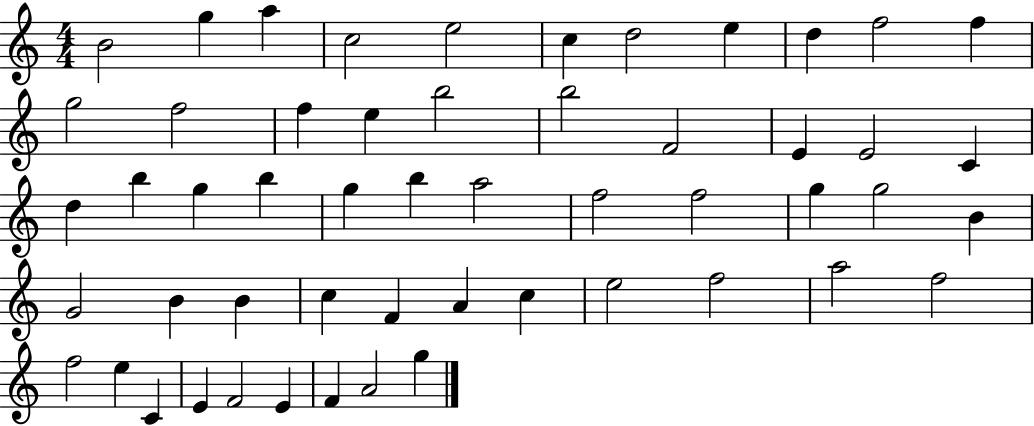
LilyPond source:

{
  \clef treble
  \numericTimeSignature
  \time 4/4
  \key c \major
  b'2 g''4 a''4 | c''2 e''2 | c''4 d''2 e''4 | d''4 f''2 f''4 | \break g''2 f''2 | f''4 e''4 b''2 | b''2 f'2 | e'4 e'2 c'4 | \break d''4 b''4 g''4 b''4 | g''4 b''4 a''2 | f''2 f''2 | g''4 g''2 b'4 | \break g'2 b'4 b'4 | c''4 f'4 a'4 c''4 | e''2 f''2 | a''2 f''2 | \break f''2 e''4 c'4 | e'4 f'2 e'4 | f'4 a'2 g''4 | \bar "|."
}